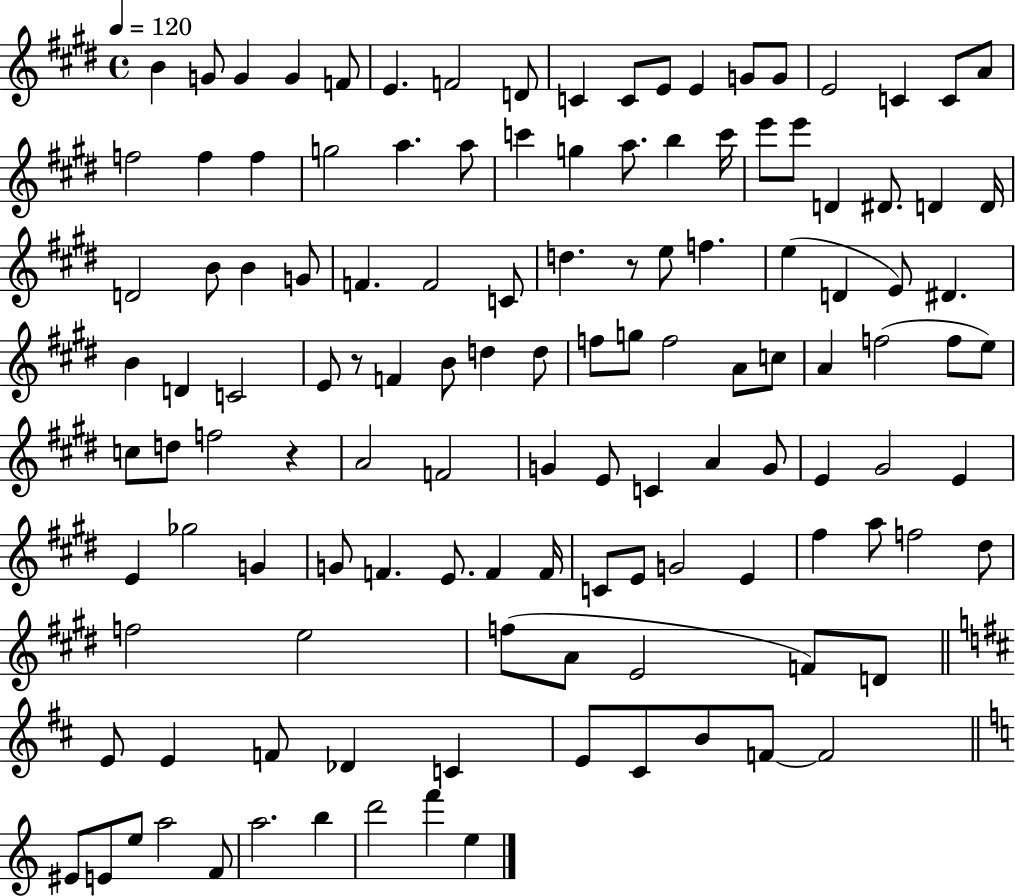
X:1
T:
M:C
L:1/8
Q:1/4=120
K:E
B2 =G =G2 =G2 =F | E3 =F4 =D | =C2 =C E E2 =G =G | E4 =C2 =C A |
=f4 =f2 =f2 | =g4 a3 a | =c'2 =g2 a3/2 b2 =c'/2 | e' e' =D2 ^D3/2 =D2 =D/2 |
=D4 B B2 =G | =F3 =F4 =C | =d3 z e =f3 | (e2 =D2 E) ^D3 |
B2 =D2 =C4 | E z =F2 B =d2 =d | =f =g =f4 A =c | A2 (=f4 =f e) |
=c =d =f4 z2 | A4 =F4 | =G2 E =C2 A2 =G | E2 G4 E2 |
E2 _g4 =G2 | =G =F3 E3/2 =F2 =F/2 | =C E =G4 E2 | f2 a =f4 d |
=f4 e4 | (=f A E4 =F) =D ||
K:D
E E2 =F _D2 =C2 | E C B =F- =F4 ||
K:C
^E =E =e a4 F | a6 b2 | d'4 f'2 e2 |]